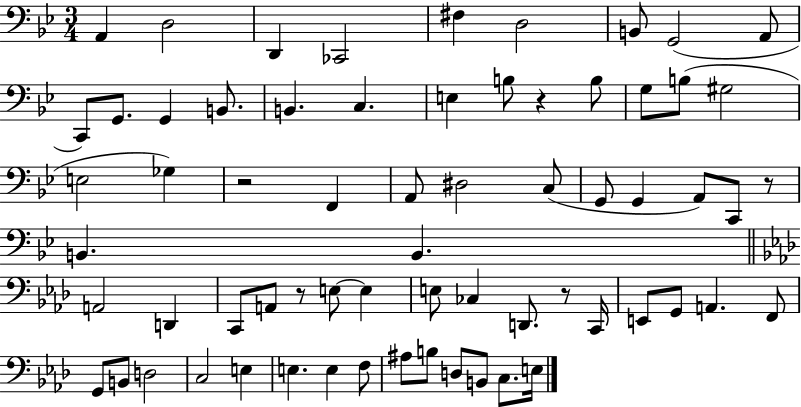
X:1
T:
M:3/4
L:1/8
K:Bb clef=bass
A,,2 D,4 | D,,2 _C,,4 | ^F,2 D,4 | =B,, (G,,4 A,, |
C,,) G,,3/2 G,,2 =B,,3/2 | =B,,3 C,3 | =E,2 =B, z2 =B, | G, (=B, ^G,4 |
=E,4 _G,2) | z4 F,,2 | A,, ^D,4 (C, | G,, G,,2 A,,) C,, z |
=B,,3 =B,,3 ||
K:Fm clef=bass
=A,,4 =D,,2 | C,, =A,, z =E,- =E,2 | =E, _C,2 =D,,3/2 z =C,,/2 | =E,, G,, =A,,3 F,, |
G,, =B,, =D,4 | C,4 =E,2 | =E,3 =E,2 F, | ^A, =B, =D, =B,, C,3/2 =E,/2 |]